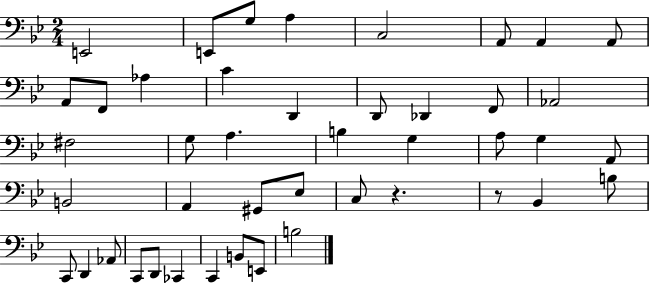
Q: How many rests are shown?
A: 2